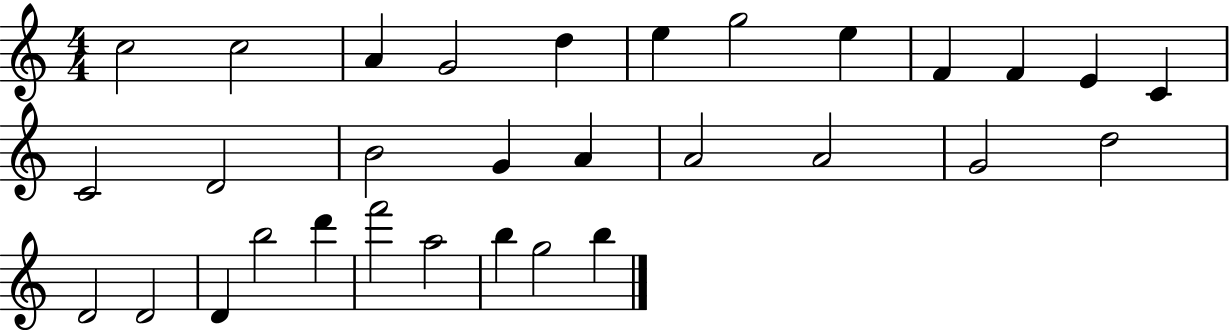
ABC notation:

X:1
T:
M:4/4
L:1/8
K:C
c4 c4 | A2 G4 d2 | e2 g4 e2 | F2 F2 E2 C2 |
C4 D4 | B4 G2 A2 | A4 A4 | G4 d4 |
D4 D4 | D2 b4 d'2 | f'4 a4 | b2 g4 b2 |]